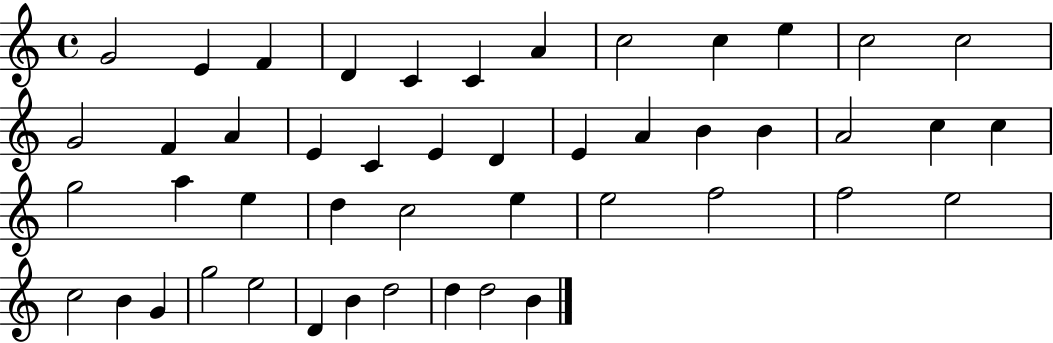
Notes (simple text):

G4/h E4/q F4/q D4/q C4/q C4/q A4/q C5/h C5/q E5/q C5/h C5/h G4/h F4/q A4/q E4/q C4/q E4/q D4/q E4/q A4/q B4/q B4/q A4/h C5/q C5/q G5/h A5/q E5/q D5/q C5/h E5/q E5/h F5/h F5/h E5/h C5/h B4/q G4/q G5/h E5/h D4/q B4/q D5/h D5/q D5/h B4/q